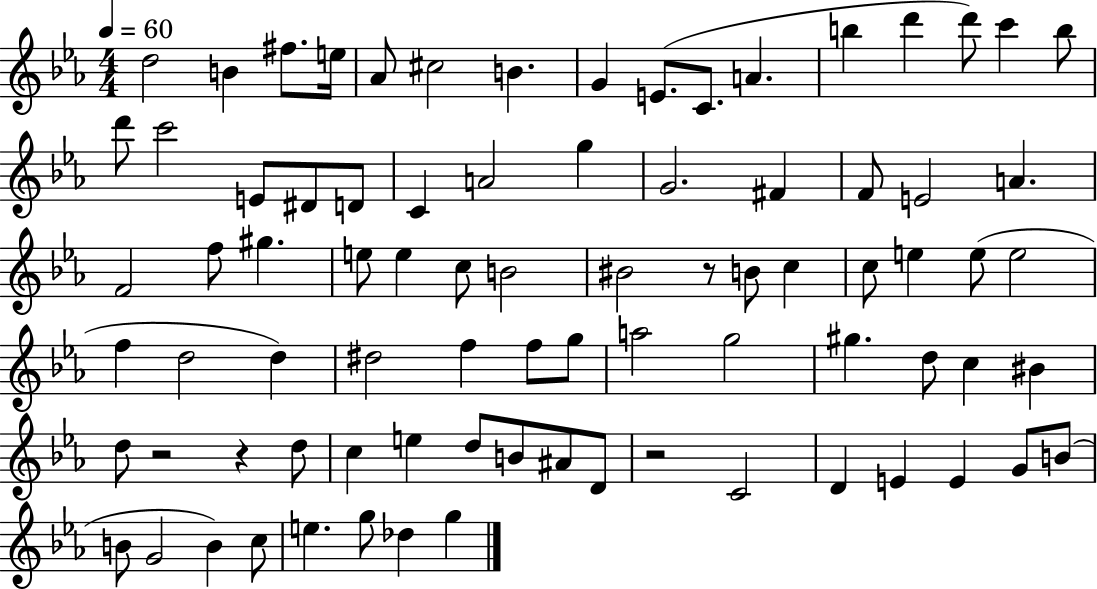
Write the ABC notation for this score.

X:1
T:
M:4/4
L:1/8
Q:1/4=60
K:Eb
d4 =B2 ^f3/2 =e/2 | A ^c4 =B3 | G2 (=E3/2 C3/2 =A3 | =b2 d'2 d') c'2 =b |
d' c'4 =E ^D =D | C2 =A4 g2 | G6 ^F2 | F =E4 =A3 |
F4 f ^g3 | =e =e2 c =B4 | ^B4 z =B c2 | c =e2 (=e =e4 |
f2 d4 d2) | ^d4 f2 f g | =a4 g4 | ^g3 d c2 ^B2 |
d z4 z2 d | c2 =e2 d =B ^A D | z4 C4 | D2 =E2 =E2 G (=B |
=B G4 =B2) c | =e3 g _d2 g2 |]